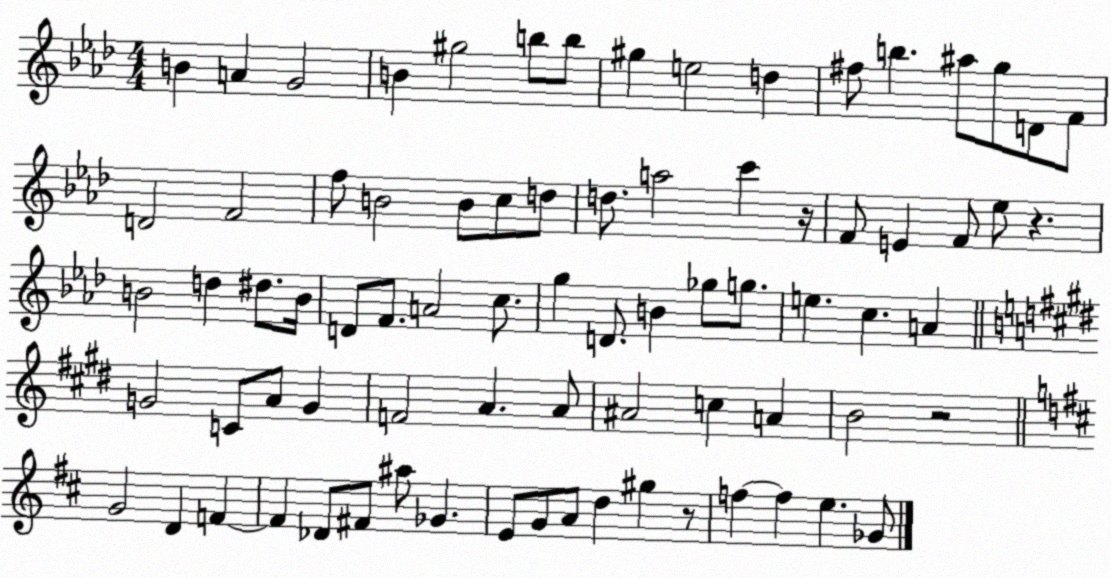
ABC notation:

X:1
T:
M:4/4
L:1/8
K:Ab
=B2 =A2 G4 | =B2 ^g4 =b =b | ^g2 =e4 =d2 | ^f =b3 ^a g =D =F |
=D4 F4 | f =B4 =B c =d | =d3/2 =a4 c'2 z/2 | F =E2 F _e z3 |
=B4 =d2 ^d3/2 =B/2 | =D F3/2 =A4 c3/2 | g2 =D3/2 =B2 _g =g3/2 | =e3 c3 =A2 ||
K:E
=G4 =C A =G2 | =F4 A3 A | ^A4 =c2 =A2 | B4 z4 ||
K:Bm
G4 D2 =F2- | =F2 _D ^F ^a _G3 | E G A d2 ^g2 z | =f2- =f2 e3 _G |]